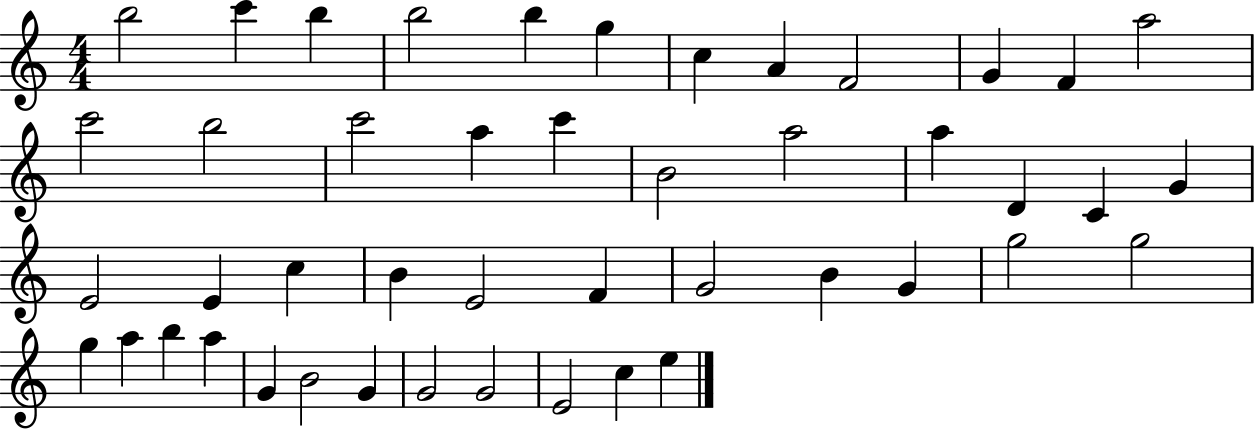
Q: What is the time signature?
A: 4/4